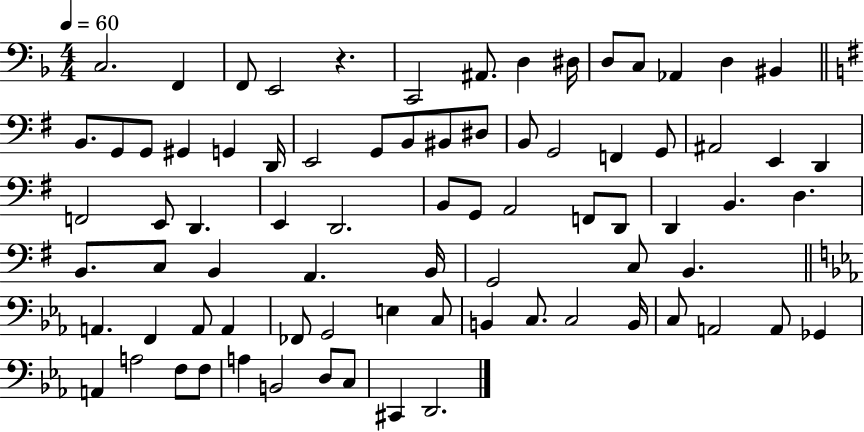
{
  \clef bass
  \numericTimeSignature
  \time 4/4
  \key f \major
  \tempo 4 = 60
  c2. f,4 | f,8 e,2 r4. | c,2 ais,8. d4 dis16 | d8 c8 aes,4 d4 bis,4 | \break \bar "||" \break \key e \minor b,8. g,8 g,8 gis,4 g,4 d,16 | e,2 g,8 b,8 bis,8 dis8 | b,8 g,2 f,4 g,8 | ais,2 e,4 d,4 | \break f,2 e,8 d,4. | e,4 d,2. | b,8 g,8 a,2 f,8 d,8 | d,4 b,4. d4. | \break b,8. c8 b,4 a,4. b,16 | g,2 c8 b,4. | \bar "||" \break \key ees \major a,4. f,4 a,8 a,4 | fes,8 g,2 e4 c8 | b,4 c8. c2 b,16 | c8 a,2 a,8 ges,4 | \break a,4 a2 f8 f8 | a4 b,2 d8 c8 | cis,4 d,2. | \bar "|."
}